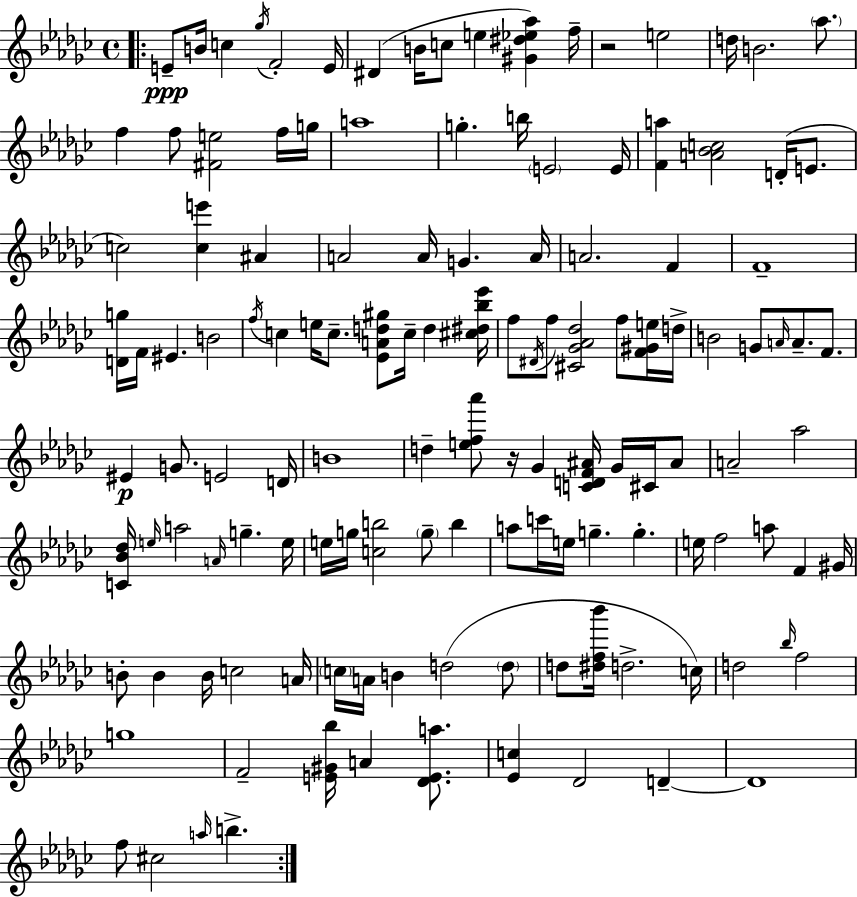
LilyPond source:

{
  \clef treble
  \time 4/4
  \defaultTimeSignature
  \key ees \minor
  \repeat volta 2 { \bar ".|:" e'8--\ppp b'16 c''4 \acciaccatura { ges''16 } f'2-. e'16 | dis'4( b'16 c''8 e''4 <gis' dis'' ees'' aes''>4) f''16-- | r2 e''2 | d''16 b'2. \parenthesize aes''8. | \break f''4 f''8 <fis' e''>2 f''16 g''16 | a''1 | g''4.-. b''16 \parenthesize e'2 e'16 | <f' a''>4 <a' bes' c''>2 d'16-.( e'8. | \break c''2) <c'' e'''>4 ais'4 | a'2 a'16 g'4. a'16 | a'2. f'4 | f'1-- | \break <d' g''>16 f'16 eis'4. b'2 | \acciaccatura { f''16 } c''4 e''16 c''8.-- <ees' a' d'' gis''>8 c''16-- d''4 <cis'' dis'' bes'' ees'''>16 | f''8 \acciaccatura { dis'16 } f''8 <cis' ges' aes' des''>2 f''8 <f' gis' e''>16 d''16-> | b'2 g'8 \grace { a'16 } a'8.-- f'8. | \break eis'4\p g'8. e'2 d'16 | b'1 | d''4-- <e'' f'' aes'''>8 r16 ges'4 <c' d' f' ais'>16 ges'16 cis'16 ais'8 | a'2-- aes''2 | \break <c' bes' des''>16 \grace { e''16 } a''2 \grace { a'16 } g''4.-- e''16 | e''16 g''16 <c'' b''>2 \parenthesize g''8-- b''4 | a''8 c'''16 e''16 g''4.-- g''4.-. | e''16 f''2 a''8 f'4 gis'16 | \break b'8-. b'4 b'16 c''2 a'16 | \parenthesize c''16 a'16 b'4 d''2( \parenthesize d''8 | d''8 <dis'' f'' bes'''>16 d''2.-> c''16) | d''2 \grace { bes''16 } f''2 | \break g''1 | f'2-- <e' gis' bes''>16 a'4 <des' e' a''>8. | <ees' c''>4 des'2 d'4--~ | d'1 | \break f''8 cis''2 \grace { a''16 } b''4.-> | }
}